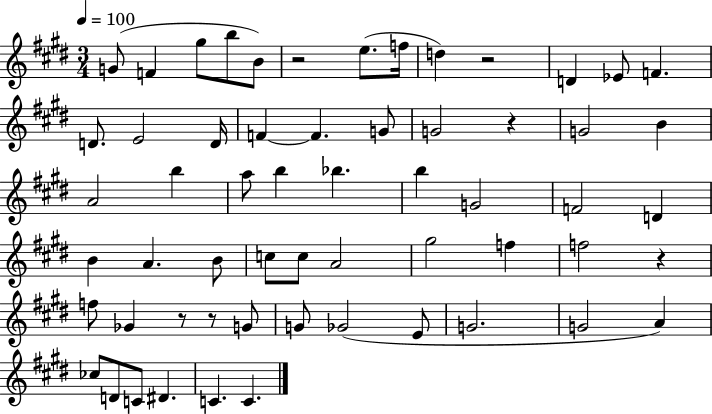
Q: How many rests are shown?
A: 6